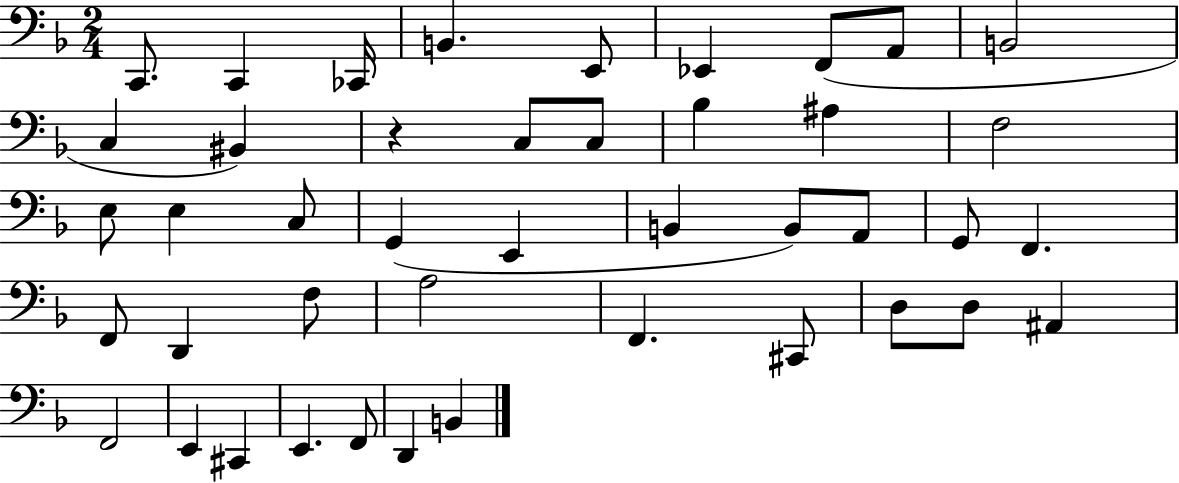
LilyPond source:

{
  \clef bass
  \numericTimeSignature
  \time 2/4
  \key f \major
  c,8. c,4 ces,16 | b,4. e,8 | ees,4 f,8( a,8 | b,2 | \break c4 bis,4) | r4 c8 c8 | bes4 ais4 | f2 | \break e8 e4 c8 | g,4( e,4 | b,4 b,8) a,8 | g,8 f,4. | \break f,8 d,4 f8 | a2 | f,4. cis,8 | d8 d8 ais,4 | \break f,2 | e,4 cis,4 | e,4. f,8 | d,4 b,4 | \break \bar "|."
}